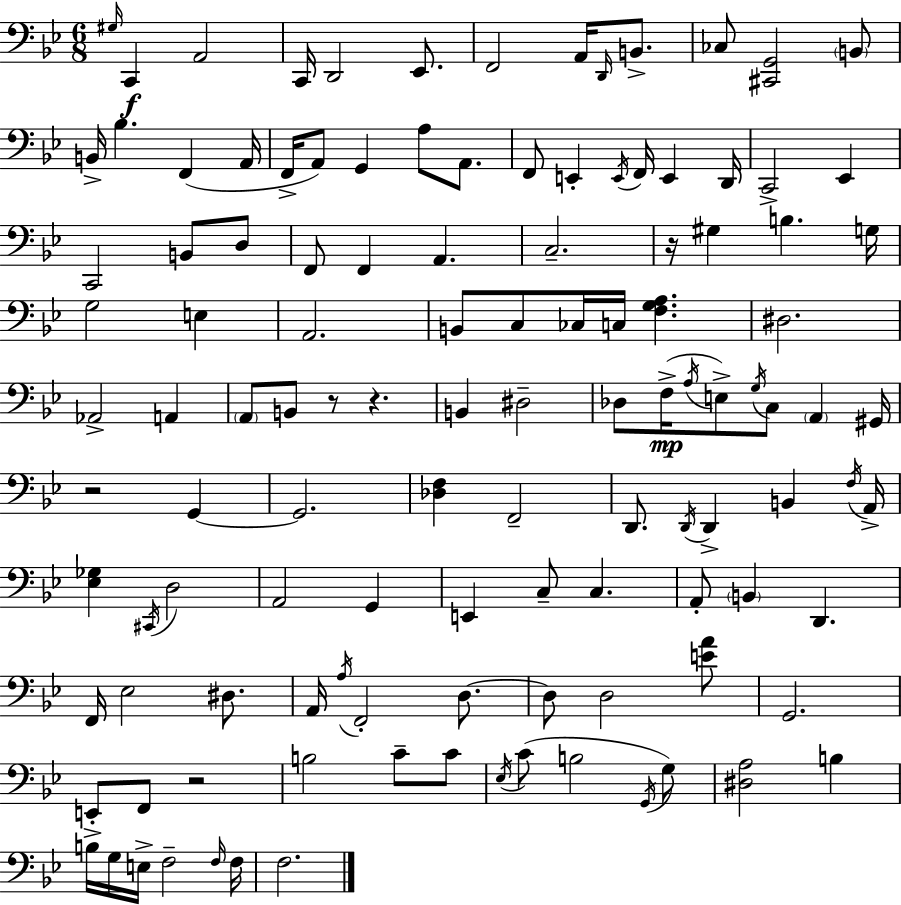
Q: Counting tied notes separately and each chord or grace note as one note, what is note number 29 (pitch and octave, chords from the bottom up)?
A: C2